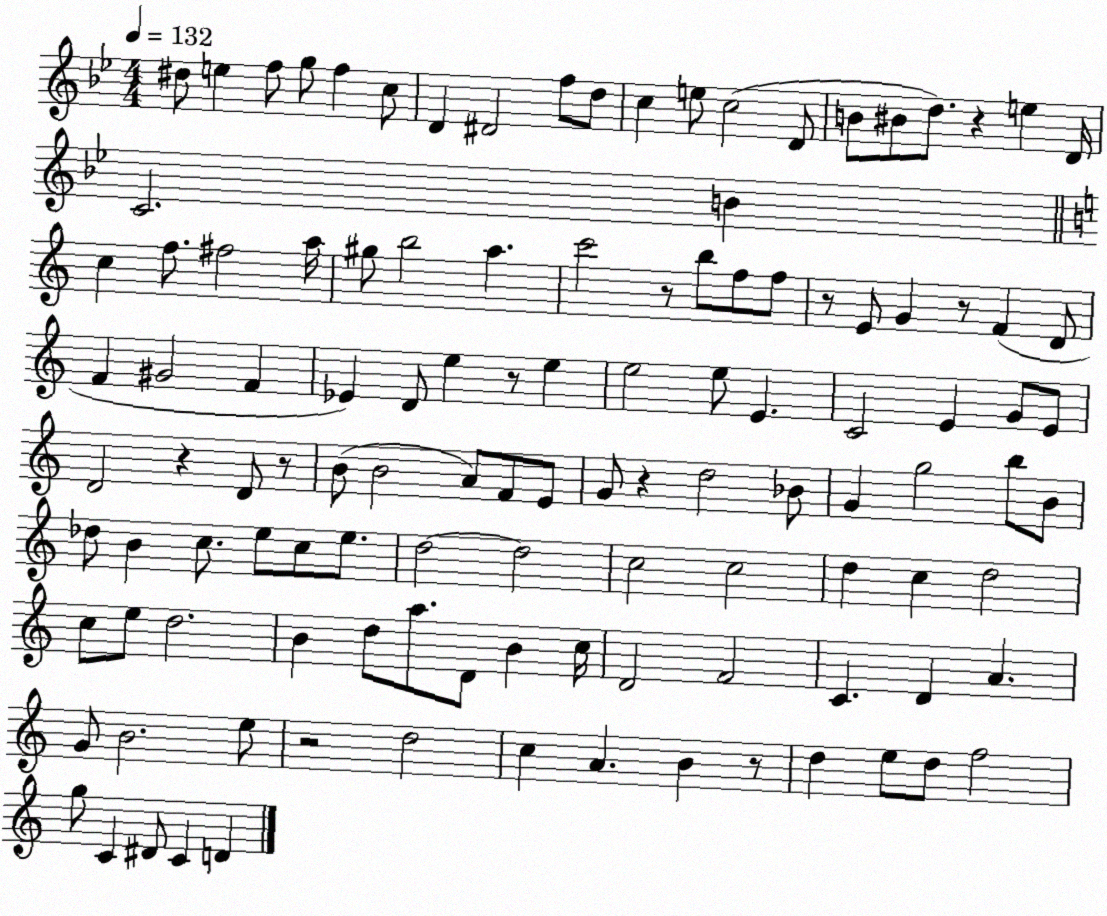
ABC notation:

X:1
T:
M:4/4
L:1/8
Q:1/4=132
K:Bb
^d =e2 f g f2 c | D2 ^D4 f =d | c2 =e (c4 D | =B ^B d3/2) z2 =e2 D/2 |
C6 =B2 ||
K:C
c2 f3/2 ^f4 a/2 | ^g b4 a3 | c'4 z b f f | z E G2 z (F2 D |
F2 ^G4 F2 | _E2) D =e2 z =e2 | e4 e E3 | C4 E2 G E |
D4 z2 D z | (B B4 A) F E | G z2 d4 _B | G2 g4 b B |
_d B2 c3/2 e c e3/2 | d4- d4 | c4 c4 | d2 c2 d4 |
c e d6 | B2 d a3/2 D B2 c/2 | D4 F4 | C3 D2 A3 |
G B6 e | z4 d4 | c2 A3 B2 z | d2 e d f4 |
g C2 ^D C2 =D2 |]